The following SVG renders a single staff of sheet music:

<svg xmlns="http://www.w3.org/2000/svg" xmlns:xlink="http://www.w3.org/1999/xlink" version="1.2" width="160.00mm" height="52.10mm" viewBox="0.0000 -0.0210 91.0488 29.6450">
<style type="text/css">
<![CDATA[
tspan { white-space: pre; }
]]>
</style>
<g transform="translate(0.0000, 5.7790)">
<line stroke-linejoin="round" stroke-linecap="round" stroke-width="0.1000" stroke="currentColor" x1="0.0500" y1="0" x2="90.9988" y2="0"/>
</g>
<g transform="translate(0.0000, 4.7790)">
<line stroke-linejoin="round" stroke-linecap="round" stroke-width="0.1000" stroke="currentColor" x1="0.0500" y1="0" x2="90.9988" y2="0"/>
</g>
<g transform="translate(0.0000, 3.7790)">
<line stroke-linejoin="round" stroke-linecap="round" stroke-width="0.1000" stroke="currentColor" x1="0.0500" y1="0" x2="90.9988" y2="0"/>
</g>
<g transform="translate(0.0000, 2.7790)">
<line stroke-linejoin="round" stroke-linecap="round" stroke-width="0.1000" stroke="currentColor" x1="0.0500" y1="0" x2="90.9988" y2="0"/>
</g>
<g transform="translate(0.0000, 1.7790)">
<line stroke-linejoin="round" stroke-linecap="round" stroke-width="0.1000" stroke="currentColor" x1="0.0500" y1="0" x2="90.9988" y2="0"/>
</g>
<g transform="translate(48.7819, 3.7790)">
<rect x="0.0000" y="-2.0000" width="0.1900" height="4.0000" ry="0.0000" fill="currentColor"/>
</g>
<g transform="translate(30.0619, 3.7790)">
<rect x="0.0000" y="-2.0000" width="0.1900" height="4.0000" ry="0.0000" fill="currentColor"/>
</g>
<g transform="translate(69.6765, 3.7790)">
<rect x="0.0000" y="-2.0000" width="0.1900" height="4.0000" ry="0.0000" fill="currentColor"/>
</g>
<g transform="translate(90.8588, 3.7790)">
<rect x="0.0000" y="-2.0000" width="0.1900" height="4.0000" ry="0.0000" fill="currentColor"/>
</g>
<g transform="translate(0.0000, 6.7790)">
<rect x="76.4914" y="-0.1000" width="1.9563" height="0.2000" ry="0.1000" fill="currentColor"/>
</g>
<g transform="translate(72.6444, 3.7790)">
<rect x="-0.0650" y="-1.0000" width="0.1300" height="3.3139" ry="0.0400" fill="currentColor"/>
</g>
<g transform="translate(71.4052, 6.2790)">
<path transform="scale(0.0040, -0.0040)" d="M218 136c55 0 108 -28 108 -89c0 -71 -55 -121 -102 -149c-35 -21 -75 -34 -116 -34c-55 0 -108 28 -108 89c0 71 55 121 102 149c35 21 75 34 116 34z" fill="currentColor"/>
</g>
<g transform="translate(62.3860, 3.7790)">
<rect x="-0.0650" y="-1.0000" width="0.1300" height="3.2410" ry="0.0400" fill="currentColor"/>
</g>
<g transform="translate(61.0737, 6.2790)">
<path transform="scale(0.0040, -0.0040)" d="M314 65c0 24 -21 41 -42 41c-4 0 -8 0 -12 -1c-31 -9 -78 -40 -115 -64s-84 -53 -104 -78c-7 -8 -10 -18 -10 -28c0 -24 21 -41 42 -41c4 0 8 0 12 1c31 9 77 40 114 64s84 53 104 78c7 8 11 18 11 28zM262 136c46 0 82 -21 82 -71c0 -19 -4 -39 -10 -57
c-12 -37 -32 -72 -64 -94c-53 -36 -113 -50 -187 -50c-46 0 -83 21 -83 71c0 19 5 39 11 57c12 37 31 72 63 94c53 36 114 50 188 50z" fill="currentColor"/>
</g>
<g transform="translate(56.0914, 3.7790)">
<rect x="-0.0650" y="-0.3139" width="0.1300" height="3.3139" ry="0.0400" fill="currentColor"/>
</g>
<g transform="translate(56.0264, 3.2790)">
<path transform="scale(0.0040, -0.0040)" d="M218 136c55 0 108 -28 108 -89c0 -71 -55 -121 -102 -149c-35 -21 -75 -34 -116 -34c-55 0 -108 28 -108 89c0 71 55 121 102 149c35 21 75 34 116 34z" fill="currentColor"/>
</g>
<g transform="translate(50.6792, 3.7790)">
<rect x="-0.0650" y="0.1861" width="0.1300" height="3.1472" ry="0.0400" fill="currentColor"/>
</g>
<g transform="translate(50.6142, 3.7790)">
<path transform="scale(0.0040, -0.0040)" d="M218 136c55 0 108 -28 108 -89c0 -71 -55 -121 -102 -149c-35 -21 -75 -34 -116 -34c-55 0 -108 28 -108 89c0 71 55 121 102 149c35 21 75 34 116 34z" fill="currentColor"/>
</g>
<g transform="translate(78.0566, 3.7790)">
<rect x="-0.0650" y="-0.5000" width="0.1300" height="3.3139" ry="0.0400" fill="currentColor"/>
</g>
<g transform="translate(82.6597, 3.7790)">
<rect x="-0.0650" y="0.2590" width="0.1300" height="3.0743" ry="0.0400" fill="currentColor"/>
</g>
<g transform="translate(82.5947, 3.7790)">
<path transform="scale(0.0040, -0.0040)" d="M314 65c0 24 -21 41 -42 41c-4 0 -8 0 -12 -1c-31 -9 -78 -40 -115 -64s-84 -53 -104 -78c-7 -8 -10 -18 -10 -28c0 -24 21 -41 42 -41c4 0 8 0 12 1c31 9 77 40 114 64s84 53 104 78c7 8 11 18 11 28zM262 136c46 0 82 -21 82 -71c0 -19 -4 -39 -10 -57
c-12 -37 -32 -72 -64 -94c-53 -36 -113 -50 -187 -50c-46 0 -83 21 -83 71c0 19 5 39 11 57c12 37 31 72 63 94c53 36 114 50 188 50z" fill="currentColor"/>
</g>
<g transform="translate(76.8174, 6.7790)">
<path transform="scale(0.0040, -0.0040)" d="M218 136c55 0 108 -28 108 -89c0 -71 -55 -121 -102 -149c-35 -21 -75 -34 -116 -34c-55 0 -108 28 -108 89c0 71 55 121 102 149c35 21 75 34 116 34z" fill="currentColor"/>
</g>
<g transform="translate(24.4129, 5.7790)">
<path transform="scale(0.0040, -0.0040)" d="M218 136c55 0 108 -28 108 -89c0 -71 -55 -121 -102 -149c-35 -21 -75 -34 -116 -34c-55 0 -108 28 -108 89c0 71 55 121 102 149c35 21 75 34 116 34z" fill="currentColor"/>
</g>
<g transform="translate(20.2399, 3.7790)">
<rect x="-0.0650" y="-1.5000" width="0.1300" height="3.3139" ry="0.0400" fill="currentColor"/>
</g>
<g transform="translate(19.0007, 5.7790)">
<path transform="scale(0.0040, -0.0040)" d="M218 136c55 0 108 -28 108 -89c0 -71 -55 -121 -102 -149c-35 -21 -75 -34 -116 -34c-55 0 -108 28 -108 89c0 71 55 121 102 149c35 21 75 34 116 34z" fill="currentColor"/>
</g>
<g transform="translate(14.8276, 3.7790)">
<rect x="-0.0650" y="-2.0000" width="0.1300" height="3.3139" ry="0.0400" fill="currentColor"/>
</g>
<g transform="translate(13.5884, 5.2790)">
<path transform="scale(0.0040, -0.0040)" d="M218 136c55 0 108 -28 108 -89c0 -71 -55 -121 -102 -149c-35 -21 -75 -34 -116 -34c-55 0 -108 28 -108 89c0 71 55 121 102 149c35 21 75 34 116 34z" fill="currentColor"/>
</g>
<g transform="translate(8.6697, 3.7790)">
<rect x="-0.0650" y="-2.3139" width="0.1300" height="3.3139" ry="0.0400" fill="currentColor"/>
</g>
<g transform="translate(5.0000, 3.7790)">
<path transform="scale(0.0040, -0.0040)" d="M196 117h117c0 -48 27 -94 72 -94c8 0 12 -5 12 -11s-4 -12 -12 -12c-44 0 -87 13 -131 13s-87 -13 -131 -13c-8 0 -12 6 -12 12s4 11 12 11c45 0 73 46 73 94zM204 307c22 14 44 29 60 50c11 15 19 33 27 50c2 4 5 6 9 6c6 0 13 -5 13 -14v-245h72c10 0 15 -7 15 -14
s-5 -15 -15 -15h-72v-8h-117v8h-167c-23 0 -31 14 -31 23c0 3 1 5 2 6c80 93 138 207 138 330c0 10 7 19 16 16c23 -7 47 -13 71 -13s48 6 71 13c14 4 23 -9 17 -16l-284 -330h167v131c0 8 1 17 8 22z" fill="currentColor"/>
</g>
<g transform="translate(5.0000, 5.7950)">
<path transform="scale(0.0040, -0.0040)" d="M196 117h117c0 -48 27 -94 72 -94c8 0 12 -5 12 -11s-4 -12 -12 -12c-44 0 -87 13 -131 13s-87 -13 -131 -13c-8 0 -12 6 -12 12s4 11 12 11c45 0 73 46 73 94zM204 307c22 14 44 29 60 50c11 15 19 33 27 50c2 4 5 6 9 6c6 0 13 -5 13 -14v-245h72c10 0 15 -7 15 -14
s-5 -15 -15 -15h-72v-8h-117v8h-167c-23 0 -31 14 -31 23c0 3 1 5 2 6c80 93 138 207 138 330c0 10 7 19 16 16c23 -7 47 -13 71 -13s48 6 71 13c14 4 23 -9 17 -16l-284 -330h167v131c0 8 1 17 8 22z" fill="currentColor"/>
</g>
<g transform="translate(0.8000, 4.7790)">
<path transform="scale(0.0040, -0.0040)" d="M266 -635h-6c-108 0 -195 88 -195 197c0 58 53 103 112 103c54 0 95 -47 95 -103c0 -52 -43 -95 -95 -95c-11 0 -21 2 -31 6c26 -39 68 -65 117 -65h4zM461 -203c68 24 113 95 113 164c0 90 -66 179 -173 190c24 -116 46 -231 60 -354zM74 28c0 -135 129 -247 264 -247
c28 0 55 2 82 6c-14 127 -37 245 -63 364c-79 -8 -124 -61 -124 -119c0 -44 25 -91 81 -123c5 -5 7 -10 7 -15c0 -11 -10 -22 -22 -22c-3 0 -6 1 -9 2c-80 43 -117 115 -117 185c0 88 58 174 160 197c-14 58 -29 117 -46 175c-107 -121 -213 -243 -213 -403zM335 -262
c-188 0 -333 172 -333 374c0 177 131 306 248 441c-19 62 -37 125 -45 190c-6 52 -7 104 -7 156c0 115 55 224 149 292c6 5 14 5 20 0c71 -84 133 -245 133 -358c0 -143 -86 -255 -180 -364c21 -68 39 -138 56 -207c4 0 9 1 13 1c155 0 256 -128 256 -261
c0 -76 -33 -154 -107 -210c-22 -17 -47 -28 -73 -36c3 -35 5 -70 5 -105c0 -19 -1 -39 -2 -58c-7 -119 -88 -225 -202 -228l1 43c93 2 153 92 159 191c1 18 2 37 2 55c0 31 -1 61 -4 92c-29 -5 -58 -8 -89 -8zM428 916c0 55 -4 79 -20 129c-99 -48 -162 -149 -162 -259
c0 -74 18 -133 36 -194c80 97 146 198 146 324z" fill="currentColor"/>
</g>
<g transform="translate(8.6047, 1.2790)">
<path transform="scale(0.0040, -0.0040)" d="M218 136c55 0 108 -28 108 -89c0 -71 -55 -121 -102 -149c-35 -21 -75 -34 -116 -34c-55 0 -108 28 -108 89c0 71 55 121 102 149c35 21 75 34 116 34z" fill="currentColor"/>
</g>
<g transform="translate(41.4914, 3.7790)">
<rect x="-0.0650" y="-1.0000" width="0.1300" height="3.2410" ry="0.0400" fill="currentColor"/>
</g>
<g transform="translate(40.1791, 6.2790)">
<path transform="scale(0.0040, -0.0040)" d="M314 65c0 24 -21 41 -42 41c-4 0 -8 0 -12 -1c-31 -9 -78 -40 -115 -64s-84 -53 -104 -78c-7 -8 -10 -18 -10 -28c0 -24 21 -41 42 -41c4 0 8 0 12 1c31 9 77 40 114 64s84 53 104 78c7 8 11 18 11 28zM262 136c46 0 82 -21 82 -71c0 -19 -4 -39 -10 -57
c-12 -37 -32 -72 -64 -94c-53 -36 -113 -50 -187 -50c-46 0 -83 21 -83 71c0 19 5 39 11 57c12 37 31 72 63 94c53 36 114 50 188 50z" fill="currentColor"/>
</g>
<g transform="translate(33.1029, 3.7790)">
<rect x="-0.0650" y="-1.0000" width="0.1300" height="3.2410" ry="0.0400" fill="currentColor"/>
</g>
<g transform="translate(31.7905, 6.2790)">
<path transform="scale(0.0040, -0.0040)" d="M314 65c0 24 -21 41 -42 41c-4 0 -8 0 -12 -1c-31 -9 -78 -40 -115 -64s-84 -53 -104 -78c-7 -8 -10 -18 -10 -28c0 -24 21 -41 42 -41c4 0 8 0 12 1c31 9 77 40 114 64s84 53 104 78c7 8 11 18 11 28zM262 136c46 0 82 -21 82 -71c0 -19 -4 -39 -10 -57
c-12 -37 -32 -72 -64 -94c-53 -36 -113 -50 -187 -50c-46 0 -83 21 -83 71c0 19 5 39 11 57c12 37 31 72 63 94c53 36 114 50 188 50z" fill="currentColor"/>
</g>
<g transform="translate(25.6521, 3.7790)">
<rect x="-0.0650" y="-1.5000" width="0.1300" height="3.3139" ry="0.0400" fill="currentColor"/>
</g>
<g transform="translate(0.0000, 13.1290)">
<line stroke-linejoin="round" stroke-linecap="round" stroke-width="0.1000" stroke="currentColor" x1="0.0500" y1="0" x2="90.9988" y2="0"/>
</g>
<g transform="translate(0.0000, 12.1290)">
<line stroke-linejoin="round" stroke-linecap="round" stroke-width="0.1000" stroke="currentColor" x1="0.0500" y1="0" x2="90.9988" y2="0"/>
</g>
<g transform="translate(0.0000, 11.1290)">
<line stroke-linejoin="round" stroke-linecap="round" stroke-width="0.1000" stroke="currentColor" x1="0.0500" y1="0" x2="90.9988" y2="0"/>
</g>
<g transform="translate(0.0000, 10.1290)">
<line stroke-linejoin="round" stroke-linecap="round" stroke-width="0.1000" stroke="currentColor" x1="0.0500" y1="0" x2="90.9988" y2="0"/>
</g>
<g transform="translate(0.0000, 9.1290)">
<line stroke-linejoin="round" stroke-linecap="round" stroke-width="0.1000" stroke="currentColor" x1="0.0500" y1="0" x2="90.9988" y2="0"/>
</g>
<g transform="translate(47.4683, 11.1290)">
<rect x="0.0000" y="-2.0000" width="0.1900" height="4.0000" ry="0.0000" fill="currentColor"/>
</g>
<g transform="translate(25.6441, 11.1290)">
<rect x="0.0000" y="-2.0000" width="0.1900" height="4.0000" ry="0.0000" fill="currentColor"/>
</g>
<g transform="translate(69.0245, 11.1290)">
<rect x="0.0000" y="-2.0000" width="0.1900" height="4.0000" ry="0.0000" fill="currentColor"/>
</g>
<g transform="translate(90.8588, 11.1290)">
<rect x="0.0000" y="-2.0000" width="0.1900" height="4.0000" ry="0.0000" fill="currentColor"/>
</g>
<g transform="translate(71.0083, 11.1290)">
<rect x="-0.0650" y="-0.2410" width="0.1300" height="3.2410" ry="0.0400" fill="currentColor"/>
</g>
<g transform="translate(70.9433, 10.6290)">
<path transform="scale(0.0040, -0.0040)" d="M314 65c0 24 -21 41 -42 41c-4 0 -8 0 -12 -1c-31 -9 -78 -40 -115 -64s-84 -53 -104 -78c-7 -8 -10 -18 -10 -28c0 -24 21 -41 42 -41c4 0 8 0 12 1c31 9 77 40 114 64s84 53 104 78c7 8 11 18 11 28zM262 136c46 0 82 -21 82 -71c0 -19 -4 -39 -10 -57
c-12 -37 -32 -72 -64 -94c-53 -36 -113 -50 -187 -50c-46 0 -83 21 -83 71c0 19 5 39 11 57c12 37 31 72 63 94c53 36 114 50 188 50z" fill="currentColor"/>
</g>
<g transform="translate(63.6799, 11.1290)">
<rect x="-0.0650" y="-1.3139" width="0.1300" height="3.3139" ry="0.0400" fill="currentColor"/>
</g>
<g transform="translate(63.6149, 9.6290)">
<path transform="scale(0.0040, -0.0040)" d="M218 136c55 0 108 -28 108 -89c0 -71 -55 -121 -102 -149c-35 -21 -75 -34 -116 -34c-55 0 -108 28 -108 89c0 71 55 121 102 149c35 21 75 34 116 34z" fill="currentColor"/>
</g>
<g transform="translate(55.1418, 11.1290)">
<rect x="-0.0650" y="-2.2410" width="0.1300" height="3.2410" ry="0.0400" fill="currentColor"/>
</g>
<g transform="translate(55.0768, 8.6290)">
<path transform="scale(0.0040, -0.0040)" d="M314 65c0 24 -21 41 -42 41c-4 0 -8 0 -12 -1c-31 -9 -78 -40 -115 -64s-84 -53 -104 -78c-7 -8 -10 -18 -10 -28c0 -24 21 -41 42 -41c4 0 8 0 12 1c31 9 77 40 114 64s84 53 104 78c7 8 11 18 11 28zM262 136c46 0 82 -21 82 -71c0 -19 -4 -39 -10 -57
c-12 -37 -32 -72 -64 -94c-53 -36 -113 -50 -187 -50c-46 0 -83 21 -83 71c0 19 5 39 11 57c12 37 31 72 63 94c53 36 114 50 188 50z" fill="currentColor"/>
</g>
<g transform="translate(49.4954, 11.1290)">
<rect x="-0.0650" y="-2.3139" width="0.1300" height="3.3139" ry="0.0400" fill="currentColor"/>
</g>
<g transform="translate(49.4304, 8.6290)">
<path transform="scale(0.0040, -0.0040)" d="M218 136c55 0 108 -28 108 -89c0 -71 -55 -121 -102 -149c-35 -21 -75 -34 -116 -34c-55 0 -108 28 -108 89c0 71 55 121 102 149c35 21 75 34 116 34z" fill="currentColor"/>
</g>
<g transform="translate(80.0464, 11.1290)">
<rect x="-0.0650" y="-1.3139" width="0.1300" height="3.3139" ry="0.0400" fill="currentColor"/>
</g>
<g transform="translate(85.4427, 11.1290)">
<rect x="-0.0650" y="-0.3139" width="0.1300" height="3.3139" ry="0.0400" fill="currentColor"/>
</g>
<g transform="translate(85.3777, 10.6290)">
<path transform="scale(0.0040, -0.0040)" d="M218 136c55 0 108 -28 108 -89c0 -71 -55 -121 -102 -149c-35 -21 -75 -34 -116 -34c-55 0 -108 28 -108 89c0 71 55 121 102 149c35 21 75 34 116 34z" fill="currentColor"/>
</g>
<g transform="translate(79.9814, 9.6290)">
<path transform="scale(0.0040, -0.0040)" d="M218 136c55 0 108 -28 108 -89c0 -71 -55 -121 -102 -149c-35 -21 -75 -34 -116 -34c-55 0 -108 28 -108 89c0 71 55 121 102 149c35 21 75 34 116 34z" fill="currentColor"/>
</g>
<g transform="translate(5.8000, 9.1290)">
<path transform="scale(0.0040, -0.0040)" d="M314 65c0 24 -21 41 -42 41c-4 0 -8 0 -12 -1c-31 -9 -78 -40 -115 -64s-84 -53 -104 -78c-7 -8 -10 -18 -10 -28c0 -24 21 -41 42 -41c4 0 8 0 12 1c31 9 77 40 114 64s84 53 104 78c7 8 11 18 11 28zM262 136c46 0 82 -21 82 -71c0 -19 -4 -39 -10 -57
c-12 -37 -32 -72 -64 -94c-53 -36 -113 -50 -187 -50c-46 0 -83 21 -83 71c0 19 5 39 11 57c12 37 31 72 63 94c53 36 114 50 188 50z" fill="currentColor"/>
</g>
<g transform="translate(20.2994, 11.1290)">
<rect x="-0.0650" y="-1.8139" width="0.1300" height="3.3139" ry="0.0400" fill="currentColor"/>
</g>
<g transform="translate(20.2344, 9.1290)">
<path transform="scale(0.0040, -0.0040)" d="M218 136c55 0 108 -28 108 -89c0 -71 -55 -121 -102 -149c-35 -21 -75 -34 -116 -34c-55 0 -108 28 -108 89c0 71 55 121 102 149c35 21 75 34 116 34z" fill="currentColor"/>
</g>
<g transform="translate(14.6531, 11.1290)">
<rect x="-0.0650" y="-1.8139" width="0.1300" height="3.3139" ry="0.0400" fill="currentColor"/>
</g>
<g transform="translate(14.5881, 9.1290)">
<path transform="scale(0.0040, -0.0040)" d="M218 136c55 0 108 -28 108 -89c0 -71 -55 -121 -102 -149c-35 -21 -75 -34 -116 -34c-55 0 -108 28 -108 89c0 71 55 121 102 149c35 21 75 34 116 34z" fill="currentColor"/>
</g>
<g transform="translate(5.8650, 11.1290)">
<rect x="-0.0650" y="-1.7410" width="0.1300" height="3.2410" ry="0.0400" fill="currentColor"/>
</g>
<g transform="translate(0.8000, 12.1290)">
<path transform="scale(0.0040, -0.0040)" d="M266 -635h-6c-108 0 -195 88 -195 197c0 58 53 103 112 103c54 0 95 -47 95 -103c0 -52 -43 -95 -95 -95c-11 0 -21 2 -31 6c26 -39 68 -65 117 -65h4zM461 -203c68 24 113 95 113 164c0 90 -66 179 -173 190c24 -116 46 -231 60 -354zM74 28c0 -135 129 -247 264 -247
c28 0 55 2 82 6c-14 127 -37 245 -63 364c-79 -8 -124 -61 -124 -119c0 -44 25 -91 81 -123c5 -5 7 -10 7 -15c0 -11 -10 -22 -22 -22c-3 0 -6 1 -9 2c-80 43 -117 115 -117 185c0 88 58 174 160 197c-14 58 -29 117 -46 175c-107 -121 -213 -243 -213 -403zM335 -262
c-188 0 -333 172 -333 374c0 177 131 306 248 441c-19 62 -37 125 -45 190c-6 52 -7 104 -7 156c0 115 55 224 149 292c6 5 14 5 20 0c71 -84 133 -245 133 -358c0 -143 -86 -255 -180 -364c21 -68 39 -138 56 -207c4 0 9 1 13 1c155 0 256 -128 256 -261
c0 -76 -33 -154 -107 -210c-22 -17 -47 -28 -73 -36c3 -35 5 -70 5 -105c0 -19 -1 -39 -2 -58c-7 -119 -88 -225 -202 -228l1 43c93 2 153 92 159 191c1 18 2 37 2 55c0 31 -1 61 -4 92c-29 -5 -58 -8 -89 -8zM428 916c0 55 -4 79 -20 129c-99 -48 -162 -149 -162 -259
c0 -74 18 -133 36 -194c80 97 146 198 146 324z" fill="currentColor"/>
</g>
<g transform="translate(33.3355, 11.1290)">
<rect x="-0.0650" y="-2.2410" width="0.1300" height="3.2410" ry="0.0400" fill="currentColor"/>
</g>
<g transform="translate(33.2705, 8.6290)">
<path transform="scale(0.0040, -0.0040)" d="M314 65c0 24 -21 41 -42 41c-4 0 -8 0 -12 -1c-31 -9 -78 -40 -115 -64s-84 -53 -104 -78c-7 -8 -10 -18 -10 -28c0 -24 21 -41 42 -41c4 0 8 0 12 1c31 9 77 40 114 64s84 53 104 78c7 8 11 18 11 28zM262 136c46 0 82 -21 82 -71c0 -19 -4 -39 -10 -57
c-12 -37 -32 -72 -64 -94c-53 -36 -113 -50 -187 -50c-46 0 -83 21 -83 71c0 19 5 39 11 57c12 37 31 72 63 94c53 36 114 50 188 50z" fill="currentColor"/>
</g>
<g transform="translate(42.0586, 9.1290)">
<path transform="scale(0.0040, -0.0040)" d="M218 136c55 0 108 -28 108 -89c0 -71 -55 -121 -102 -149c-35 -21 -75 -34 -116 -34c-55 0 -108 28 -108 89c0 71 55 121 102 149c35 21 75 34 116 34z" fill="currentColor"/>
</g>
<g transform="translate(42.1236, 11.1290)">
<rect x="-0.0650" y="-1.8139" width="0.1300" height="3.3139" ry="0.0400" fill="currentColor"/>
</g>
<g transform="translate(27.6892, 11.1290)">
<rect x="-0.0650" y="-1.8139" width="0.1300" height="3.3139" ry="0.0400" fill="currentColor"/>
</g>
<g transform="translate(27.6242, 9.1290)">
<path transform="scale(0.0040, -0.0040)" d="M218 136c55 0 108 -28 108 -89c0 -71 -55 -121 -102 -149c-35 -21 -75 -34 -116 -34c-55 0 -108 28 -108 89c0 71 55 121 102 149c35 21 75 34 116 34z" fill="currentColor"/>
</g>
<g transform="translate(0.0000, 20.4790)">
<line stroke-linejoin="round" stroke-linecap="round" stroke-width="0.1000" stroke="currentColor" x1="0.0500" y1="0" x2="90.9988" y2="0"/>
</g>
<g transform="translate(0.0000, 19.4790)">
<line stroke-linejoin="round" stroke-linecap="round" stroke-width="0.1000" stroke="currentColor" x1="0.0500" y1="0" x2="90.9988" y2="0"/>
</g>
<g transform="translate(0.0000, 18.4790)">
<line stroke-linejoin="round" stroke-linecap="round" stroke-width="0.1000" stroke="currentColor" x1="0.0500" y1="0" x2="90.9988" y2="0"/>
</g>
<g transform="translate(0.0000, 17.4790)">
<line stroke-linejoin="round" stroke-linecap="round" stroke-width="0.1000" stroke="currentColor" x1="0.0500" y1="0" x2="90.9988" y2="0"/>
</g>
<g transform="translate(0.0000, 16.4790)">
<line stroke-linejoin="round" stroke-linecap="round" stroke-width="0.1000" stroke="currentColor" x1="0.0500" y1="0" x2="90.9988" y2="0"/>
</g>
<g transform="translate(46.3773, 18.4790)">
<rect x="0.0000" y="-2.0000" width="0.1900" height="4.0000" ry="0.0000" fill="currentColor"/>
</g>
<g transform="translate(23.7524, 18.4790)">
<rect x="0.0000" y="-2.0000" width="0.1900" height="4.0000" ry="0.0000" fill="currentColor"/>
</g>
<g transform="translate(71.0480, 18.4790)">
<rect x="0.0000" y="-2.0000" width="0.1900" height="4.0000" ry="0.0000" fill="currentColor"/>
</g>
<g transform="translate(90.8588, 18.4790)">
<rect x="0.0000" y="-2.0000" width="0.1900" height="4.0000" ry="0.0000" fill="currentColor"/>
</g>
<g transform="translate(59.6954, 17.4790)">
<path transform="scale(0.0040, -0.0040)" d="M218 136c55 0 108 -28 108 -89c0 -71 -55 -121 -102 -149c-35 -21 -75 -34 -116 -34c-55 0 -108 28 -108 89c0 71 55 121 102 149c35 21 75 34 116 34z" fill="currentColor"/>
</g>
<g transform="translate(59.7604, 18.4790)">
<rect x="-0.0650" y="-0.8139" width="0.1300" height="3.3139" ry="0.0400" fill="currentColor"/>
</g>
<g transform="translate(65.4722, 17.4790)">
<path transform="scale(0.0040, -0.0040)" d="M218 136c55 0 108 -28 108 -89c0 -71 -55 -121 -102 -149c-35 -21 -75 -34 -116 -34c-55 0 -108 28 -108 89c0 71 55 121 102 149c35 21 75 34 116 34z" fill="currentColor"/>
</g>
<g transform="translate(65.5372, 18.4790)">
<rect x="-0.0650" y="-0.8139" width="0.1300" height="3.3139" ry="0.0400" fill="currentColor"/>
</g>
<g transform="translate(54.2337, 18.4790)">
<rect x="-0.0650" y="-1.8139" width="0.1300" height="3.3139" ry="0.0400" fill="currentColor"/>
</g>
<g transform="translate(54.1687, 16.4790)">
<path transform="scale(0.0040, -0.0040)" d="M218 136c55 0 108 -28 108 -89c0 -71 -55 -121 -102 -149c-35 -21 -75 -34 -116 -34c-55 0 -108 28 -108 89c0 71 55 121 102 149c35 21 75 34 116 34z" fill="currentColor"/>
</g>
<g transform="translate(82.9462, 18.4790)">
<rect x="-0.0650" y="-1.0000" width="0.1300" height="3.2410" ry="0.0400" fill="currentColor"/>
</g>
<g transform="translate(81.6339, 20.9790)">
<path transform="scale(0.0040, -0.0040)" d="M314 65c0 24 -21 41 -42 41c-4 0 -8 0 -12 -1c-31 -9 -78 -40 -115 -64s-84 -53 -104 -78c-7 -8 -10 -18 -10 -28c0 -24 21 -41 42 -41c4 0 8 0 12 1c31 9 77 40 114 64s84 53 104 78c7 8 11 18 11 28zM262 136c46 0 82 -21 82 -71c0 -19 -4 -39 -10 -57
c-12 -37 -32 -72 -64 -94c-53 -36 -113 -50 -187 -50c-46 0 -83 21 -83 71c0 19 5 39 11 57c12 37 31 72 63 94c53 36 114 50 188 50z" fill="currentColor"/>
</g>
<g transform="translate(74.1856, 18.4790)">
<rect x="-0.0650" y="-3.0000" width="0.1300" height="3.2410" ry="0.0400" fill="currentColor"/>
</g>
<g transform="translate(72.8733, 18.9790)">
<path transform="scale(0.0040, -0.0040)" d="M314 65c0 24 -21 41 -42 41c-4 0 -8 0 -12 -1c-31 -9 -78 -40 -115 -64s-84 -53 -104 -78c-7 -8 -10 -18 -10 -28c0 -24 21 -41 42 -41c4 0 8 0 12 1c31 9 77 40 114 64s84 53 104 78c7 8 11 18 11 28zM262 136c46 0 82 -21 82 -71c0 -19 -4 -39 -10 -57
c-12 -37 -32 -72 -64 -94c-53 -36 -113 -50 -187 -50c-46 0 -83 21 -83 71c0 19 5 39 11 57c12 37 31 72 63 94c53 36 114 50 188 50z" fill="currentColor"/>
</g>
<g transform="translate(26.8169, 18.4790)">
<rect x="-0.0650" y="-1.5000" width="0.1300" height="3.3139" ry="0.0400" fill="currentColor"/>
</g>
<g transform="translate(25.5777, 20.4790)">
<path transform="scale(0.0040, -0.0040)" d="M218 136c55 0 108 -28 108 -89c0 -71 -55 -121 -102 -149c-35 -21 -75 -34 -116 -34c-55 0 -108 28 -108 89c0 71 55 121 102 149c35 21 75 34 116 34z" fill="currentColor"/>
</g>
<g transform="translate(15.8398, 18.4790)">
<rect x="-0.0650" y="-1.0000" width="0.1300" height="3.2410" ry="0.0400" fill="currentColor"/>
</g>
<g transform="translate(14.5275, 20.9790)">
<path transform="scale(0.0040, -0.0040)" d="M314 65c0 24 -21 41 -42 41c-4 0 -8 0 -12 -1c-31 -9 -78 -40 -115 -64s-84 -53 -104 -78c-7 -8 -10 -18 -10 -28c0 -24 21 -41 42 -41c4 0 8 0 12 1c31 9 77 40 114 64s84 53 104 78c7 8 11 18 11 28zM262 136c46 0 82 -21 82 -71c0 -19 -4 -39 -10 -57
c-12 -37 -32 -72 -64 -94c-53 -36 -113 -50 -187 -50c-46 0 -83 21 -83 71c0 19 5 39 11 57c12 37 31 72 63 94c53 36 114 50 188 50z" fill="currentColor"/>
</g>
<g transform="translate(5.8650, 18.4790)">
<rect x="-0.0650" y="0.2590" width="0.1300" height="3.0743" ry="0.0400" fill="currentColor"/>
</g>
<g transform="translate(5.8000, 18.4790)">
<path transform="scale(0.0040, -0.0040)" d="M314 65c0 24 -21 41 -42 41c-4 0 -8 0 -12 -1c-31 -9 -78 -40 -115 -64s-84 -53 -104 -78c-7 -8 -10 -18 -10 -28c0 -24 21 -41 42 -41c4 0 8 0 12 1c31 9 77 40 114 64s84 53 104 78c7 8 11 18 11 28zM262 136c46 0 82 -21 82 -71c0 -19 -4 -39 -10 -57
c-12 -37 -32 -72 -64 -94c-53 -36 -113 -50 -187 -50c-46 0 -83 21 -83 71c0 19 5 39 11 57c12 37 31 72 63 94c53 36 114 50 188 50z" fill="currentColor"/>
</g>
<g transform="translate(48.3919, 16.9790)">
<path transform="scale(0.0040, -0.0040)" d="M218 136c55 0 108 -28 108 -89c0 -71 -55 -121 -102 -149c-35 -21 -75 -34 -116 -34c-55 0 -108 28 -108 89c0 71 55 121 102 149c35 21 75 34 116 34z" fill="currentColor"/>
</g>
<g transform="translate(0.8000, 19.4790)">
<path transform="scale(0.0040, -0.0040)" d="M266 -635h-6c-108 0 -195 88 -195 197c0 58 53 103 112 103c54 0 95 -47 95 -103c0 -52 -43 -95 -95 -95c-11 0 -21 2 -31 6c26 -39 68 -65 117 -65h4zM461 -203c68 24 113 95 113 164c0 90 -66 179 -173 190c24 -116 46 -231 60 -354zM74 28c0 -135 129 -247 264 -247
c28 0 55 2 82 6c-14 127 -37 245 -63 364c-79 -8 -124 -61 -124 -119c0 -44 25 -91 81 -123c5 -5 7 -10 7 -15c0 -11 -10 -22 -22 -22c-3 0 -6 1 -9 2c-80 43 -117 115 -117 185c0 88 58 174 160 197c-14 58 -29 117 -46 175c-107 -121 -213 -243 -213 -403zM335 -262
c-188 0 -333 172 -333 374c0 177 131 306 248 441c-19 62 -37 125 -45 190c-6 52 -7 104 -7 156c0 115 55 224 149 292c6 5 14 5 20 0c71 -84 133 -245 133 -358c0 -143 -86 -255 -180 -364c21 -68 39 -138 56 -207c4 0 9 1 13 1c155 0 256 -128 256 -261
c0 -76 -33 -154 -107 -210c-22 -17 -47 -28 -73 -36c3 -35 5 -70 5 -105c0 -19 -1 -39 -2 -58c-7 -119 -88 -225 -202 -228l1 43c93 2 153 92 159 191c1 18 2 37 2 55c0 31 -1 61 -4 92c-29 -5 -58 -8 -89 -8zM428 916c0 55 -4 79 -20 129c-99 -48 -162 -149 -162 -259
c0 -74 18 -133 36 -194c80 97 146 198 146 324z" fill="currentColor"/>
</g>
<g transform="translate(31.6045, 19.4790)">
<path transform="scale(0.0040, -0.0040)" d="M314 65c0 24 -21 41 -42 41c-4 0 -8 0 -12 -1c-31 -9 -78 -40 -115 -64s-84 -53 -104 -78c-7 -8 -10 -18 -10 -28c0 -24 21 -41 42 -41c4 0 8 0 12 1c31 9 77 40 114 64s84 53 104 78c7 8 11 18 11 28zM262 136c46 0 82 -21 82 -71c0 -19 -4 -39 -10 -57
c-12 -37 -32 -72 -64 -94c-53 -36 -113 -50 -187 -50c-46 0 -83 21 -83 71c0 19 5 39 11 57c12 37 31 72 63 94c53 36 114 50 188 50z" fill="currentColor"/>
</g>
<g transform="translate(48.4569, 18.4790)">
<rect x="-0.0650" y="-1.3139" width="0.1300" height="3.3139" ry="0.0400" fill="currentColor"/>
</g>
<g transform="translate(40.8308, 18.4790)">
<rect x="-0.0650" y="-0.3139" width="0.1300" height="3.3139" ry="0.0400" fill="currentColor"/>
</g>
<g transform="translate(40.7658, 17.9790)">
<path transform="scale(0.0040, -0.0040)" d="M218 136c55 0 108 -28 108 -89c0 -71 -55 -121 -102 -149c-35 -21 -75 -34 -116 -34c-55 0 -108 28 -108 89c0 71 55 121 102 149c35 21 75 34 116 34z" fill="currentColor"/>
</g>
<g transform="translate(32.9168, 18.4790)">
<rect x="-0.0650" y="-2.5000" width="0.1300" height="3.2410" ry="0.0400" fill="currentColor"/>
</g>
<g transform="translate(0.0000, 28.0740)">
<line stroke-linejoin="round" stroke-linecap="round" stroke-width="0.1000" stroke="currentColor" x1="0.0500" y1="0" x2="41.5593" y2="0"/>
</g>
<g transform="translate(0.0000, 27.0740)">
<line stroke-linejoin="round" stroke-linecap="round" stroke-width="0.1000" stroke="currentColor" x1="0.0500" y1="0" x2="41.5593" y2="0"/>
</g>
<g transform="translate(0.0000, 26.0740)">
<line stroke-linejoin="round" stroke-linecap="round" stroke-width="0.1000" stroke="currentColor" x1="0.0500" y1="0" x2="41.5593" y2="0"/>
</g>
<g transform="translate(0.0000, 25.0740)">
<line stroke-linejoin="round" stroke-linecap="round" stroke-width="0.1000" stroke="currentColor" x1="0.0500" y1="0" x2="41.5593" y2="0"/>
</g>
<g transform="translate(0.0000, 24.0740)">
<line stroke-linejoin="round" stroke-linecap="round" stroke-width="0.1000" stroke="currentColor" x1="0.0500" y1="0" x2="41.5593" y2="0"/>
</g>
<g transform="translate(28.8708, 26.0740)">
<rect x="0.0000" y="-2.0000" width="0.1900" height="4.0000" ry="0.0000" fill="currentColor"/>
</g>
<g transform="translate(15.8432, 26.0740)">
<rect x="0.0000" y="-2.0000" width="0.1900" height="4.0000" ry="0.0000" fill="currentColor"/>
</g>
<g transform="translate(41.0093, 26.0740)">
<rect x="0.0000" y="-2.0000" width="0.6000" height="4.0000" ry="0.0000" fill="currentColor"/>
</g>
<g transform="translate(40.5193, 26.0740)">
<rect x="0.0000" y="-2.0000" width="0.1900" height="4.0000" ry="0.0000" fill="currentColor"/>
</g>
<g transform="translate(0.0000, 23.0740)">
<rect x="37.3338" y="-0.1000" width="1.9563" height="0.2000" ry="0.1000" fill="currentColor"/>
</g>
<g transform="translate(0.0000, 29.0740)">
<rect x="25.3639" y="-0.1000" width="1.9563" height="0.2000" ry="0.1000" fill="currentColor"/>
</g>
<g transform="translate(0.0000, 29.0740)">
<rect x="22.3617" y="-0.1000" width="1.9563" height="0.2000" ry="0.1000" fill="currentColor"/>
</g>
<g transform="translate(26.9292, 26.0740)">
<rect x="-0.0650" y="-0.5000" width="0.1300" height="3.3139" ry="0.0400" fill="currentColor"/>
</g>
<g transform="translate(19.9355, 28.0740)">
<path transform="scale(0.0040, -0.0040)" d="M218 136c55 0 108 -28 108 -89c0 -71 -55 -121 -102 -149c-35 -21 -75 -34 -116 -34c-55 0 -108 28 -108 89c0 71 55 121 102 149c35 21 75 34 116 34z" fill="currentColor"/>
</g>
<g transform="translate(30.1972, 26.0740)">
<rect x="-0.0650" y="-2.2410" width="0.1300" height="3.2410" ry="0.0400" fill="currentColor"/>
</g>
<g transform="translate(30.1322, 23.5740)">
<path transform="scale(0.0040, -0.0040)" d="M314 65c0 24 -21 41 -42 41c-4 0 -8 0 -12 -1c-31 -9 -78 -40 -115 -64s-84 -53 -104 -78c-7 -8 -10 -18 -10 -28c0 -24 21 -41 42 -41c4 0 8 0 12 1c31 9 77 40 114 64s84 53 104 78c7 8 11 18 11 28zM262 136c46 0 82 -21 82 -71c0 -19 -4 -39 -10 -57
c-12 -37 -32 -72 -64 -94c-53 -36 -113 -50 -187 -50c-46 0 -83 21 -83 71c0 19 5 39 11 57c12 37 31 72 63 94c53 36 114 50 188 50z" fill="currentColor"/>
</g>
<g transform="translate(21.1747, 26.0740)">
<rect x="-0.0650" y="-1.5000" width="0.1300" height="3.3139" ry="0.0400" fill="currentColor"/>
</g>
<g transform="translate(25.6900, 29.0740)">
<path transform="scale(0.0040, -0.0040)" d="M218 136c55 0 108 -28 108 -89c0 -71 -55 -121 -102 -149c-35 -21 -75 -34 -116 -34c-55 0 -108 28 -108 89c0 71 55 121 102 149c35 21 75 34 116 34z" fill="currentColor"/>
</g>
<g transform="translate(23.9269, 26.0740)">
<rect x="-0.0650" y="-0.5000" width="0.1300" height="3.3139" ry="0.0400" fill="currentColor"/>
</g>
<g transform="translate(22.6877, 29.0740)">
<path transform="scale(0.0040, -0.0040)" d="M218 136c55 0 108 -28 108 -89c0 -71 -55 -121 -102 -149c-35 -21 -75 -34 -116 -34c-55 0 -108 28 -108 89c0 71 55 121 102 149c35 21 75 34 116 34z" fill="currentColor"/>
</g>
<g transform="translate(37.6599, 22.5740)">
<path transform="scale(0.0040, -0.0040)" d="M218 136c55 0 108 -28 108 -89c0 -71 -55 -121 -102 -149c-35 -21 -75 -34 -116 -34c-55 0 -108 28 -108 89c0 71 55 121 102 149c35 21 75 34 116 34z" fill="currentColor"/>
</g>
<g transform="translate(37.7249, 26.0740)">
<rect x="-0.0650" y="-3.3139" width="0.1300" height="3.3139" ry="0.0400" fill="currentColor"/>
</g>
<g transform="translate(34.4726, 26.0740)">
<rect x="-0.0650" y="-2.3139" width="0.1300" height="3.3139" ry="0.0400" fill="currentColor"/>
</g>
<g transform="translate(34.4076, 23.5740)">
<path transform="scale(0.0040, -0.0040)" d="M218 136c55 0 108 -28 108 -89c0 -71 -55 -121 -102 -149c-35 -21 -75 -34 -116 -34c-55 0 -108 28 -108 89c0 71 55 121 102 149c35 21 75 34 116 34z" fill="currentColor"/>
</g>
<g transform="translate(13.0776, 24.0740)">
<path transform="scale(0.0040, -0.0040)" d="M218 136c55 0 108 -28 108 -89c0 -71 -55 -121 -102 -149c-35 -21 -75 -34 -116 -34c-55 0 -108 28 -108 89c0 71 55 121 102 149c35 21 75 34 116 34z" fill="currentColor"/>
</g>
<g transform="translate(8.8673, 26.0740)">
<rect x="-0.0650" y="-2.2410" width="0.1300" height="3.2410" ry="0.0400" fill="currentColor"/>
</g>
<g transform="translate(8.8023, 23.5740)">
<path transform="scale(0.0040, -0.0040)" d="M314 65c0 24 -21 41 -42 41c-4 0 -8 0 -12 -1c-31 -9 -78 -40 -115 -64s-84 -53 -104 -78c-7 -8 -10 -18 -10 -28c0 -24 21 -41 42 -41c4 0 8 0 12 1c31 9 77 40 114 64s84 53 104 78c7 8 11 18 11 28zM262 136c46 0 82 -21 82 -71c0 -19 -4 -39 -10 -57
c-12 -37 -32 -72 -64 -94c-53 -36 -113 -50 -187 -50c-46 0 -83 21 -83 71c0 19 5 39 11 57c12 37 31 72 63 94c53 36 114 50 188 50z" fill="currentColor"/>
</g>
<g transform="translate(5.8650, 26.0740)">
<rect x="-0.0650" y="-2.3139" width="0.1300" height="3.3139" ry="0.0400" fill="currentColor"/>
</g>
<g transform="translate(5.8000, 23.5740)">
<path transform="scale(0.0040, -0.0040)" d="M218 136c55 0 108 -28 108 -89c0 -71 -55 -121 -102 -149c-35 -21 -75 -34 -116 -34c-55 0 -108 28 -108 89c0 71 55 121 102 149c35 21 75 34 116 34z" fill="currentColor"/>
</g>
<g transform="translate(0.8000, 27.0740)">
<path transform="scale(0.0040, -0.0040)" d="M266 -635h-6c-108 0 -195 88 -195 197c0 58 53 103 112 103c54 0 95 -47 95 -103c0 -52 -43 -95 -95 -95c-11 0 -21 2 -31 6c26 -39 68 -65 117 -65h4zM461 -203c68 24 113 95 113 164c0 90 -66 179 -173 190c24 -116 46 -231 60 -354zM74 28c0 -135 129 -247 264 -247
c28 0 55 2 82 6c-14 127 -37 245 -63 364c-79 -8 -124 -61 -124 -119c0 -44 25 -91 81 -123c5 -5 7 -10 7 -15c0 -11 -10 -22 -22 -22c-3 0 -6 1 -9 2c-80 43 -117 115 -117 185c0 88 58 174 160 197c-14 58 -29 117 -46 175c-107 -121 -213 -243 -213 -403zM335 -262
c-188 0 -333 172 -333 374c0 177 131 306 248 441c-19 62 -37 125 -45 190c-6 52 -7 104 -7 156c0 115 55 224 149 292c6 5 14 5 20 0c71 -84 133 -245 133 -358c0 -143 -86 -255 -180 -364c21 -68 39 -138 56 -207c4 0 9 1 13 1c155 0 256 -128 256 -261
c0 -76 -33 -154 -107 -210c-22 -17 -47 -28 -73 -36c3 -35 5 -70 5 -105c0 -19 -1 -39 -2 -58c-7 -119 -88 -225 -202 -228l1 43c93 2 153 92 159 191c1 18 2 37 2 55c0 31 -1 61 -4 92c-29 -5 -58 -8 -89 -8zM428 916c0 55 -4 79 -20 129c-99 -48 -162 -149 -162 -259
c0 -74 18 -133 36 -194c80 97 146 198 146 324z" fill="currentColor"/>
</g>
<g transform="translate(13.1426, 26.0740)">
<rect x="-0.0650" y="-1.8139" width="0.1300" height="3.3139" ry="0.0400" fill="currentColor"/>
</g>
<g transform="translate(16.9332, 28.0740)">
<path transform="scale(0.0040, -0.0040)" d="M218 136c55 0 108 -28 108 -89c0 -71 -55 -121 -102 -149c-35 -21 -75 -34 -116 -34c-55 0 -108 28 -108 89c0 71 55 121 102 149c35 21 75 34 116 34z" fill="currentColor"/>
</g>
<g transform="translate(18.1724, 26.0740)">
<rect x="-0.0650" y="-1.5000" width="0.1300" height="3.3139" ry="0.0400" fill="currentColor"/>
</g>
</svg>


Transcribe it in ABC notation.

X:1
T:
M:4/4
L:1/8
K:C
g2 F2 E2 E2 | D4 D4 | B2 c2 D4 | D2 C2 B4 |
f4 f2 f2 | f2 g4 f2 | g2 g4 e2 | c4 e2 c2 |
B4 D4 | E2 G4 c2 | e2 f2 d2 d2 | A4 D4 |
g2 g4 f2 | E2 E2 C2 C2 | g4 g2 b2 |]